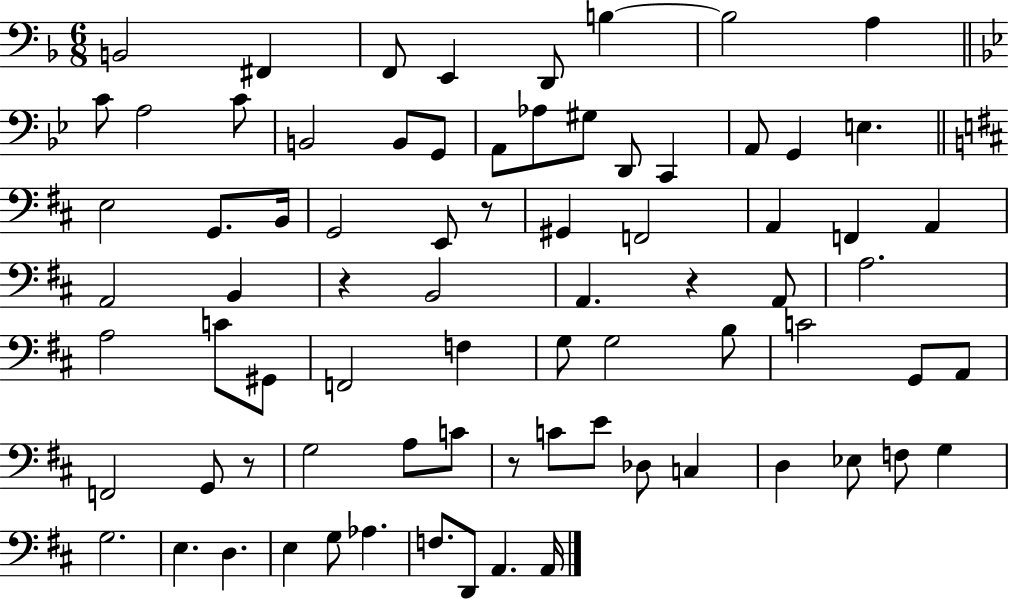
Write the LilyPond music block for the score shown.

{
  \clef bass
  \numericTimeSignature
  \time 6/8
  \key f \major
  b,2 fis,4 | f,8 e,4 d,8 b4~ | b2 a4 | \bar "||" \break \key g \minor c'8 a2 c'8 | b,2 b,8 g,8 | a,8 aes8 gis8 d,8 c,4 | a,8 g,4 e4. | \break \bar "||" \break \key d \major e2 g,8. b,16 | g,2 e,8 r8 | gis,4 f,2 | a,4 f,4 a,4 | \break a,2 b,4 | r4 b,2 | a,4. r4 a,8 | a2. | \break a2 c'8 gis,8 | f,2 f4 | g8 g2 b8 | c'2 g,8 a,8 | \break f,2 g,8 r8 | g2 a8 c'8 | r8 c'8 e'8 des8 c4 | d4 ees8 f8 g4 | \break g2. | e4. d4. | e4 g8 aes4. | f8. d,8 a,4. a,16 | \break \bar "|."
}